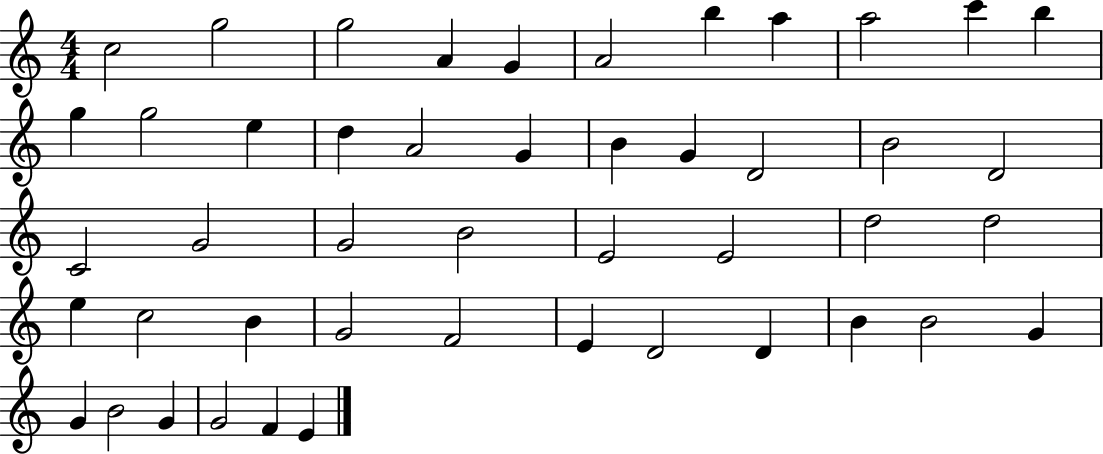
C5/h G5/h G5/h A4/q G4/q A4/h B5/q A5/q A5/h C6/q B5/q G5/q G5/h E5/q D5/q A4/h G4/q B4/q G4/q D4/h B4/h D4/h C4/h G4/h G4/h B4/h E4/h E4/h D5/h D5/h E5/q C5/h B4/q G4/h F4/h E4/q D4/h D4/q B4/q B4/h G4/q G4/q B4/h G4/q G4/h F4/q E4/q